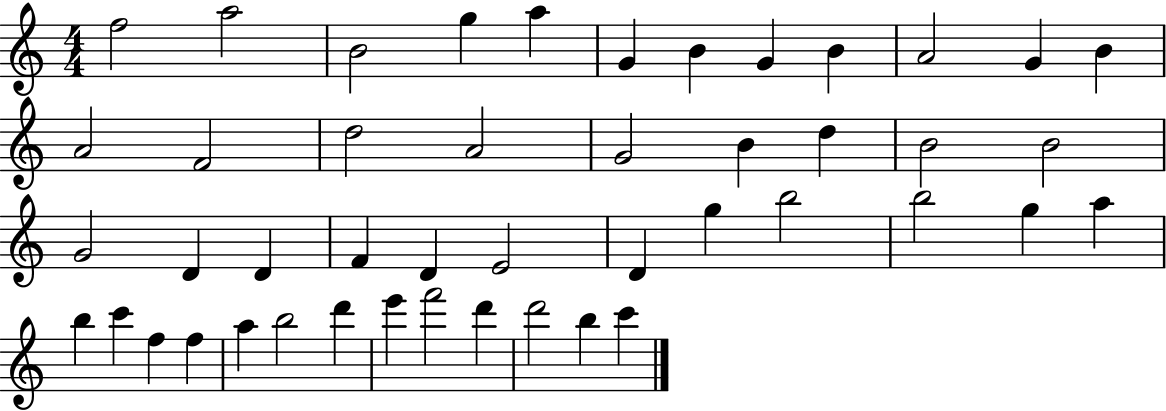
X:1
T:
M:4/4
L:1/8
K:C
f4 a4 | B4 g2 a2 | G2 B2 G2 B2 | A4 G2 B2 |
A4 F4 | d4 A4 | G4 B2 d2 | B4 B4 |
G4 D2 D2 | F2 D2 E4 | D2 g2 b4 | b4 g2 a2 |
b2 c'2 f2 f2 | a2 b4 d'2 | e'2 f'4 d'2 | d'4 b2 c'2 |]